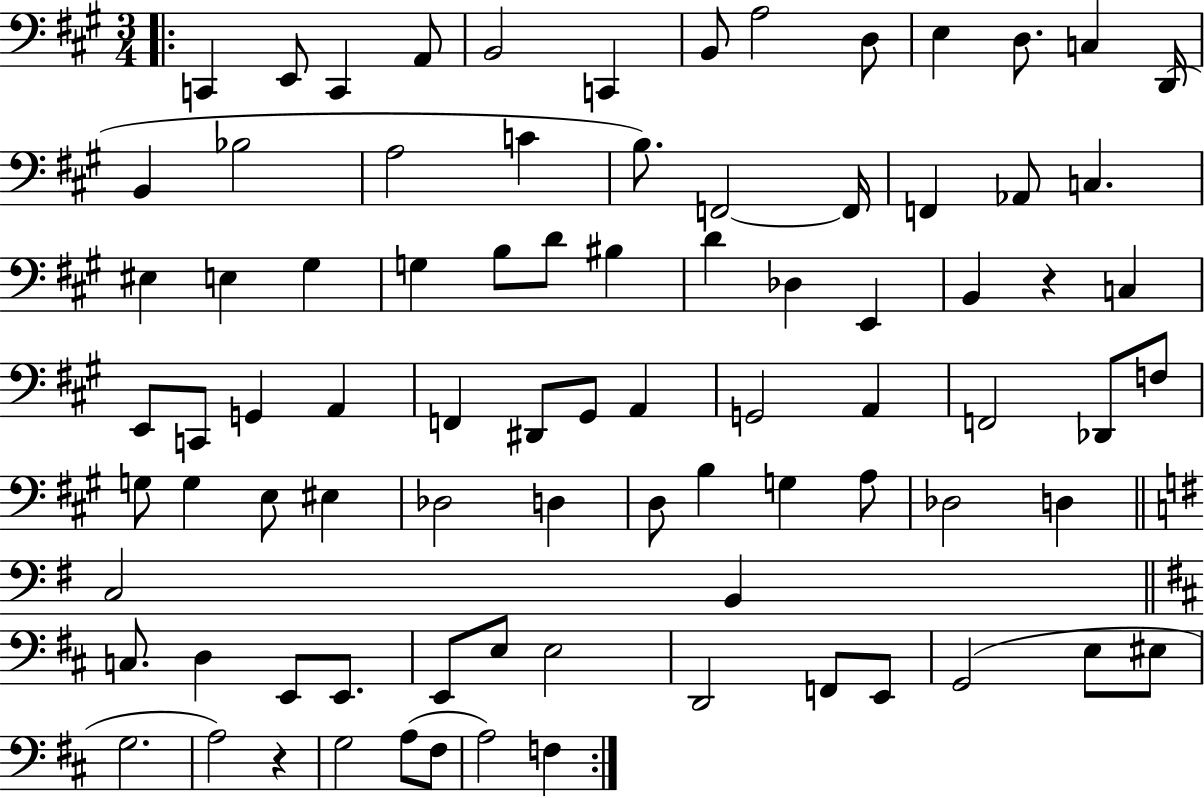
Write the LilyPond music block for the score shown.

{
  \clef bass
  \numericTimeSignature
  \time 3/4
  \key a \major
  \repeat volta 2 { \bar ".|:" c,4 e,8 c,4 a,8 | b,2 c,4 | b,8 a2 d8 | e4 d8. c4 d,16( | \break b,4 bes2 | a2 c'4 | b8.) f,2~ f,16 | f,4 aes,8 c4. | \break eis4 e4 gis4 | g4 b8 d'8 bis4 | d'4 des4 e,4 | b,4 r4 c4 | \break e,8 c,8 g,4 a,4 | f,4 dis,8 gis,8 a,4 | g,2 a,4 | f,2 des,8 f8 | \break g8 g4 e8 eis4 | des2 d4 | d8 b4 g4 a8 | des2 d4 | \break \bar "||" \break \key g \major c2 b,4 | \bar "||" \break \key d \major c8. d4 e,8 e,8. | e,8 e8 e2 | d,2 f,8 e,8 | g,2( e8 eis8 | \break g2. | a2) r4 | g2 a8( fis8 | a2) f4 | \break }
}